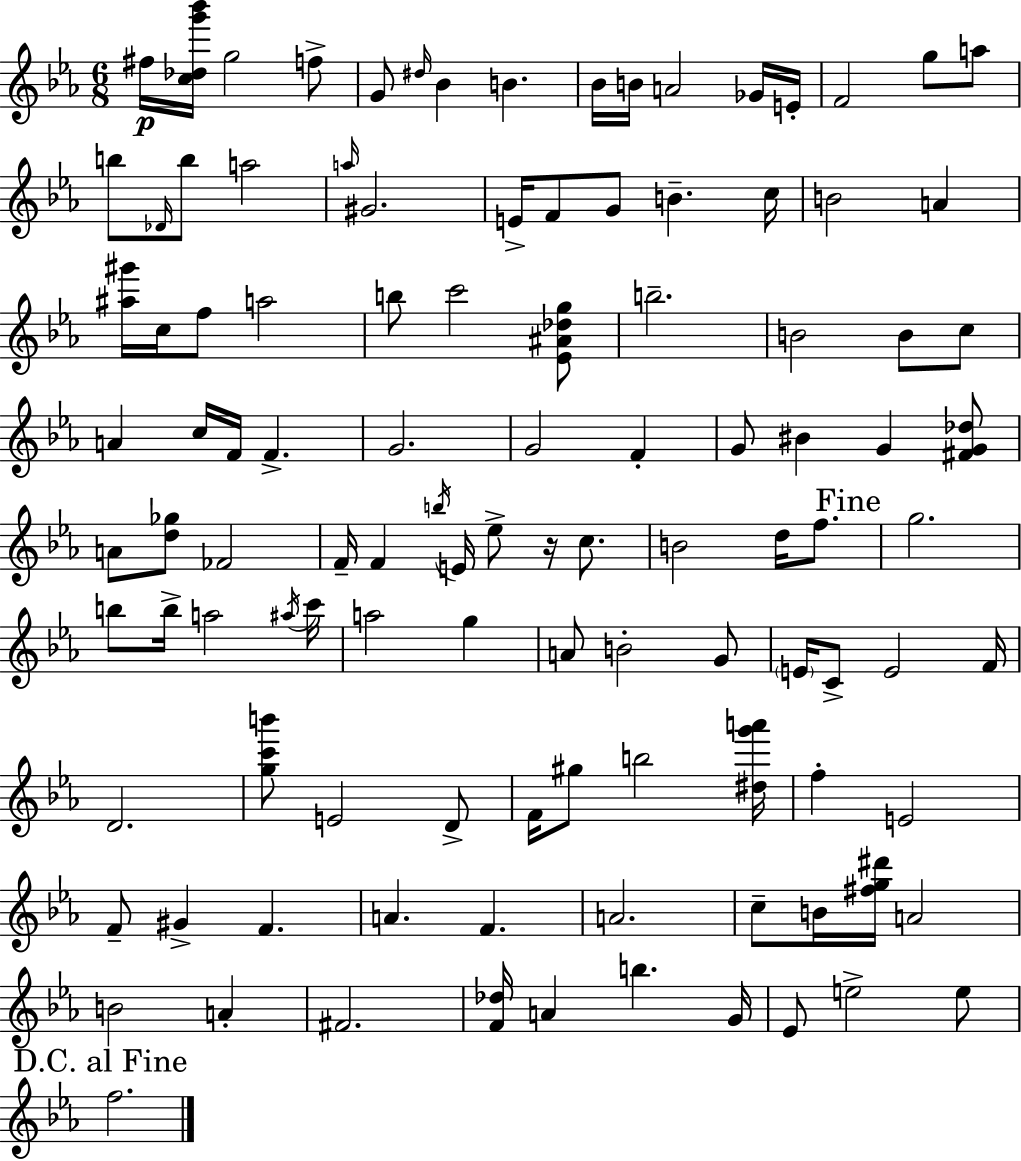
F#5/s [C5,Db5,G6,Bb6]/s G5/h F5/e G4/e {D#5/s} Bb4/q B4/q. Bb4/s B4/s A4/h Gb4/s E4/s F4/h G5/e A5/e B5/e {Db4/s} B5/e A5/h {A5/s} G#4/h. E4/s F4/e G4/e B4/q. C5/s B4/h A4/q [A#5,G#6]/s C5/s F5/e A5/h B5/e C6/h [Eb4,A#4,Db5,G5]/e B5/h. B4/h B4/e C5/e A4/q C5/s F4/s F4/q. G4/h. G4/h F4/q G4/e B#4/q G4/q [F#4,G4,Db5]/e A4/e [D5,Gb5]/e Fb4/h F4/s F4/q {B5/s} E4/s Eb5/e R/s C5/e. B4/h D5/s F5/e. G5/h. B5/e B5/s A5/h {A#5/s} C6/s A5/h G5/q A4/e B4/h G4/e E4/s C4/e E4/h F4/s D4/h. [G5,C6,B6]/e E4/h D4/e F4/s G#5/e B5/h [D#5,G6,A6]/s F5/q E4/h F4/e G#4/q F4/q. A4/q. F4/q. A4/h. C5/e B4/s [F#5,G5,D#6]/s A4/h B4/h A4/q F#4/h. [F4,Db5]/s A4/q B5/q. G4/s Eb4/e E5/h E5/e F5/h.